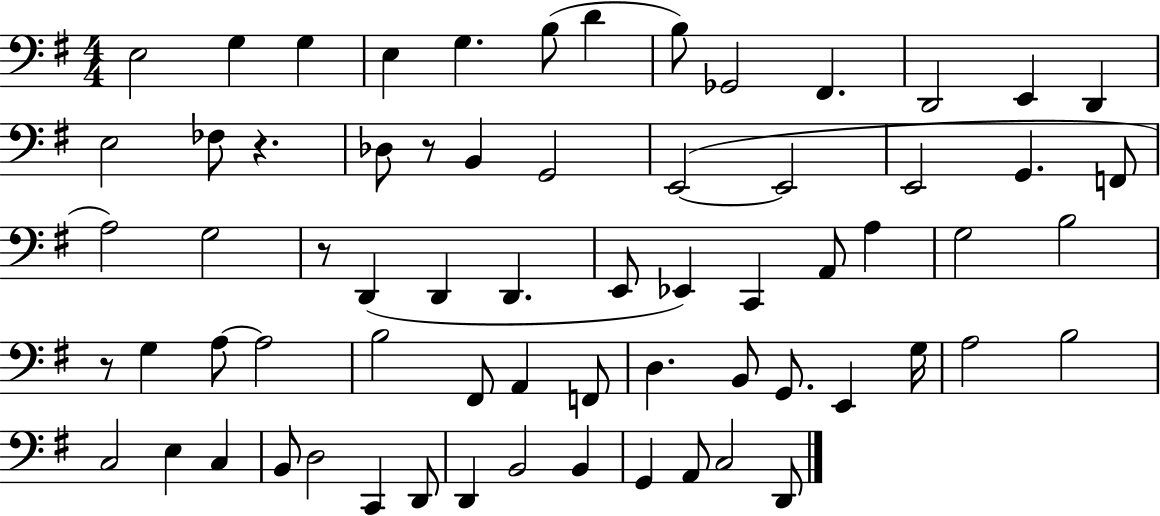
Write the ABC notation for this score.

X:1
T:
M:4/4
L:1/8
K:G clef=bass
E,4 G,2 G,2 | E,2 G,3 (B, D2 | B,) _G,,4 F,,3 | D,,4 E,,2 D,,2 |
E,4 _F, z3 | _D, z B,,2 G,,4 | (E,,4- E,,4 | E,,4 G,,3 =F,, |
A,4) G,4 | z (D,,2 D,,2 D,,3 | E,, _E,,2) C,,2 A,, A,2 | G,4 B,4 |
z G,2 A,- A,4 | B,4 F,, A,,2 =F,, | D,3 B,, G,,3/2 E,,2 G,/2 | A,4 B,4 |
C,4 E,2 C,2 | B,, D,4 C,,2 D,, | D,,2 B,,4 B,,2 | G,,2 A,, C,4 D,, |]